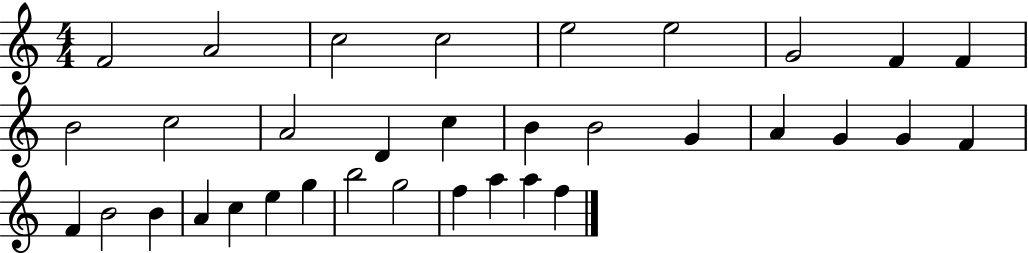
{
  \clef treble
  \numericTimeSignature
  \time 4/4
  \key c \major
  f'2 a'2 | c''2 c''2 | e''2 e''2 | g'2 f'4 f'4 | \break b'2 c''2 | a'2 d'4 c''4 | b'4 b'2 g'4 | a'4 g'4 g'4 f'4 | \break f'4 b'2 b'4 | a'4 c''4 e''4 g''4 | b''2 g''2 | f''4 a''4 a''4 f''4 | \break \bar "|."
}